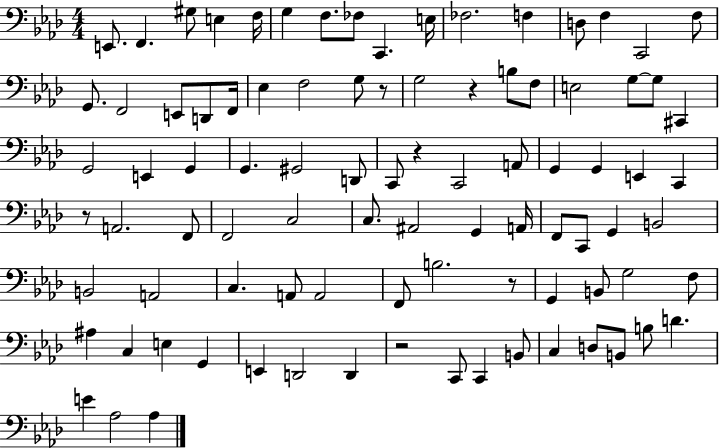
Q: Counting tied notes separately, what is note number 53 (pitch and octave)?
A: F2